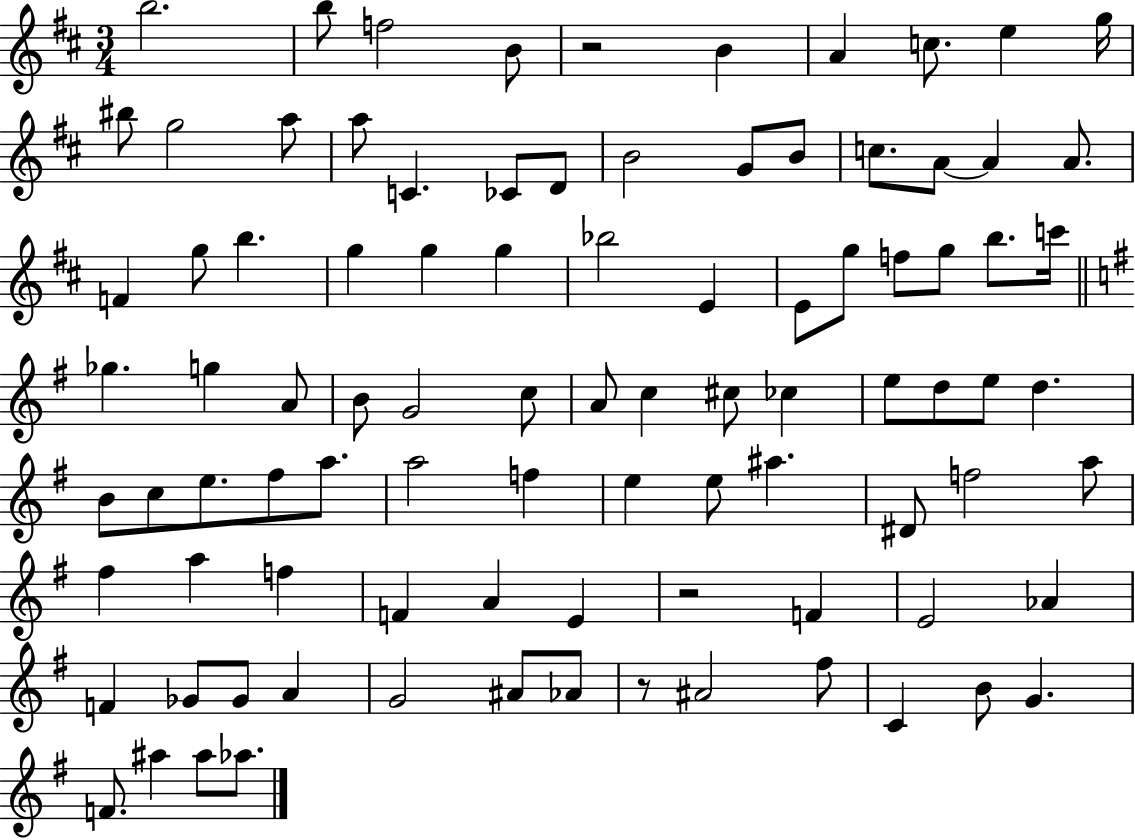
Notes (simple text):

B5/h. B5/e F5/h B4/e R/h B4/q A4/q C5/e. E5/q G5/s B#5/e G5/h A5/e A5/e C4/q. Cb4/e D4/e B4/h G4/e B4/e C5/e. A4/e A4/q A4/e. F4/q G5/e B5/q. G5/q G5/q G5/q Bb5/h E4/q E4/e G5/e F5/e G5/e B5/e. C6/s Gb5/q. G5/q A4/e B4/e G4/h C5/e A4/e C5/q C#5/e Cb5/q E5/e D5/e E5/e D5/q. B4/e C5/e E5/e. F#5/e A5/e. A5/h F5/q E5/q E5/e A#5/q. D#4/e F5/h A5/e F#5/q A5/q F5/q F4/q A4/q E4/q R/h F4/q E4/h Ab4/q F4/q Gb4/e Gb4/e A4/q G4/h A#4/e Ab4/e R/e A#4/h F#5/e C4/q B4/e G4/q. F4/e. A#5/q A#5/e Ab5/e.